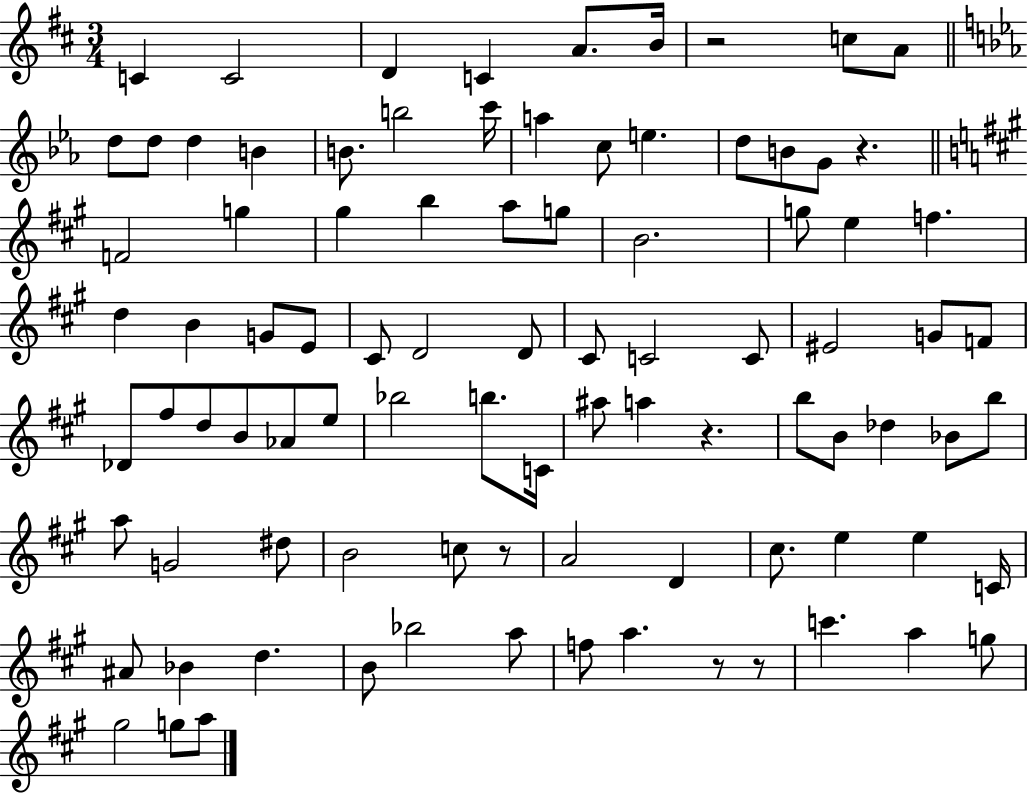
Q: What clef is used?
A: treble